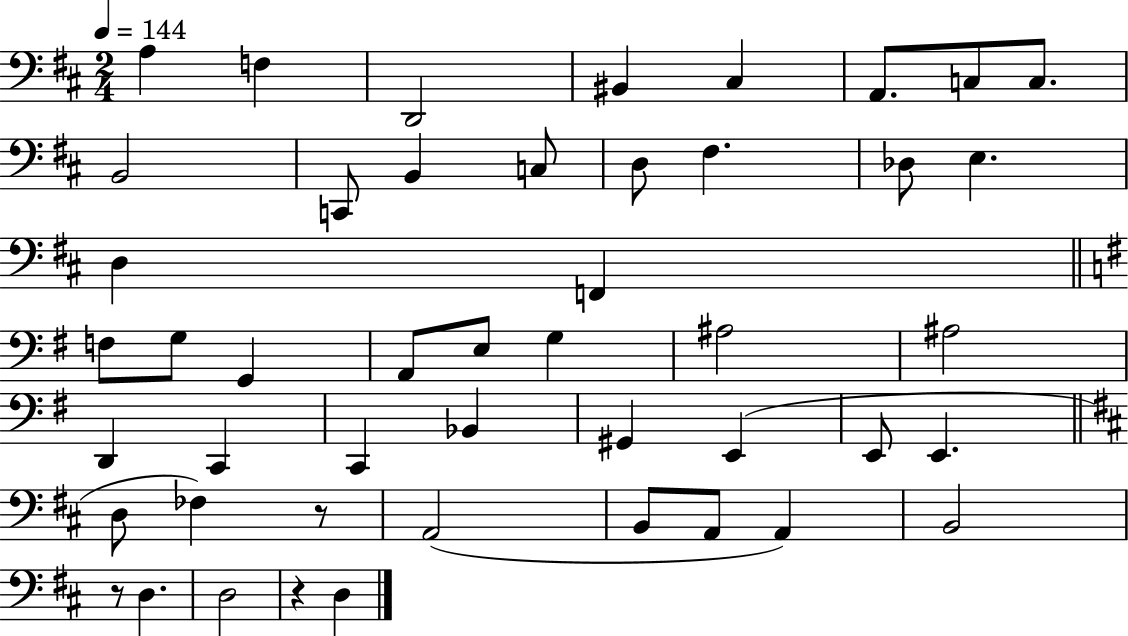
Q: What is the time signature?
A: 2/4